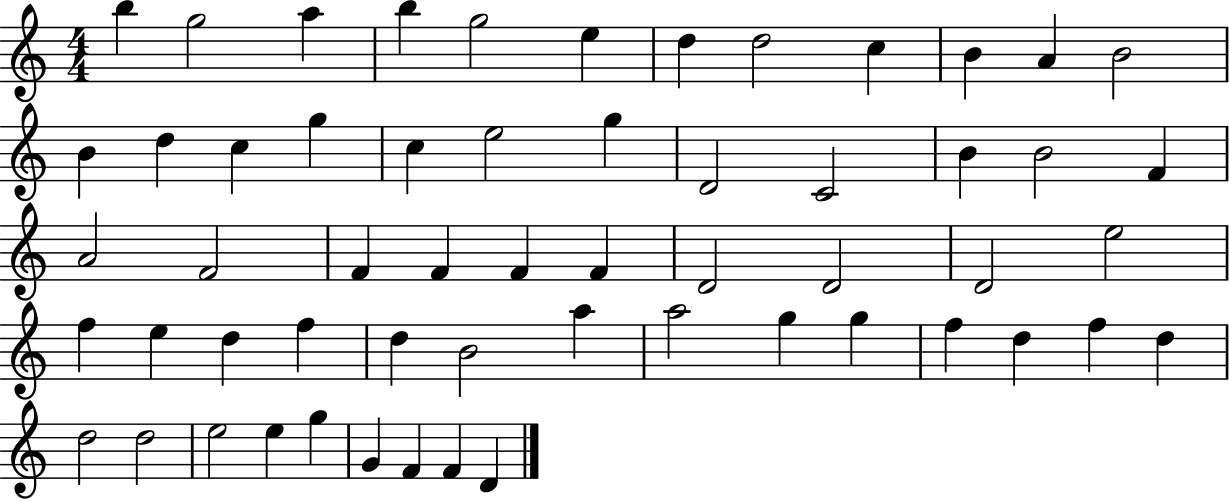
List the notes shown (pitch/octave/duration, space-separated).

B5/q G5/h A5/q B5/q G5/h E5/q D5/q D5/h C5/q B4/q A4/q B4/h B4/q D5/q C5/q G5/q C5/q E5/h G5/q D4/h C4/h B4/q B4/h F4/q A4/h F4/h F4/q F4/q F4/q F4/q D4/h D4/h D4/h E5/h F5/q E5/q D5/q F5/q D5/q B4/h A5/q A5/h G5/q G5/q F5/q D5/q F5/q D5/q D5/h D5/h E5/h E5/q G5/q G4/q F4/q F4/q D4/q